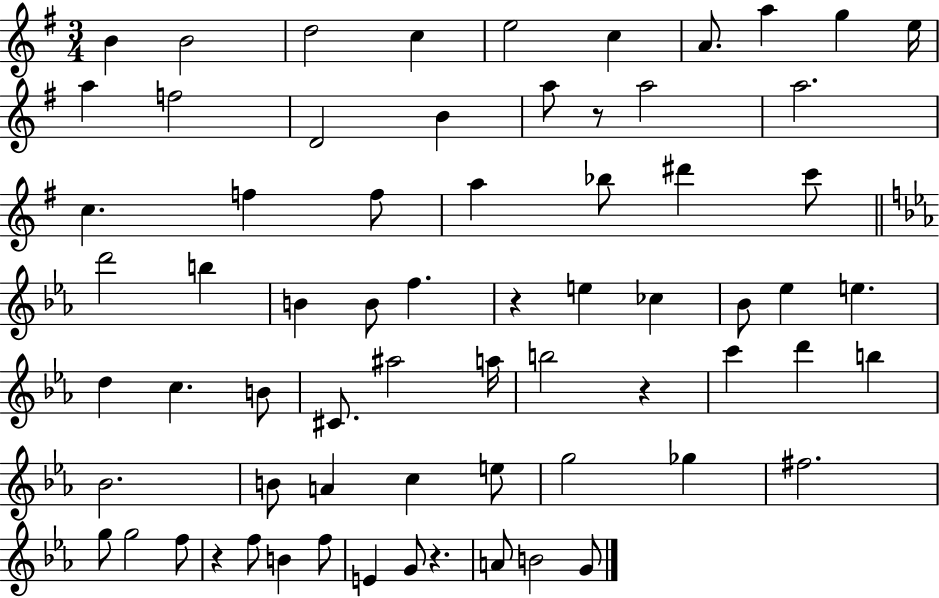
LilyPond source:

{
  \clef treble
  \numericTimeSignature
  \time 3/4
  \key g \major
  b'4 b'2 | d''2 c''4 | e''2 c''4 | a'8. a''4 g''4 e''16 | \break a''4 f''2 | d'2 b'4 | a''8 r8 a''2 | a''2. | \break c''4. f''4 f''8 | a''4 bes''8 dis'''4 c'''8 | \bar "||" \break \key c \minor d'''2 b''4 | b'4 b'8 f''4. | r4 e''4 ces''4 | bes'8 ees''4 e''4. | \break d''4 c''4. b'8 | cis'8. ais''2 a''16 | b''2 r4 | c'''4 d'''4 b''4 | \break bes'2. | b'8 a'4 c''4 e''8 | g''2 ges''4 | fis''2. | \break g''8 g''2 f''8 | r4 f''8 b'4 f''8 | e'4 g'8 r4. | a'8 b'2 g'8 | \break \bar "|."
}